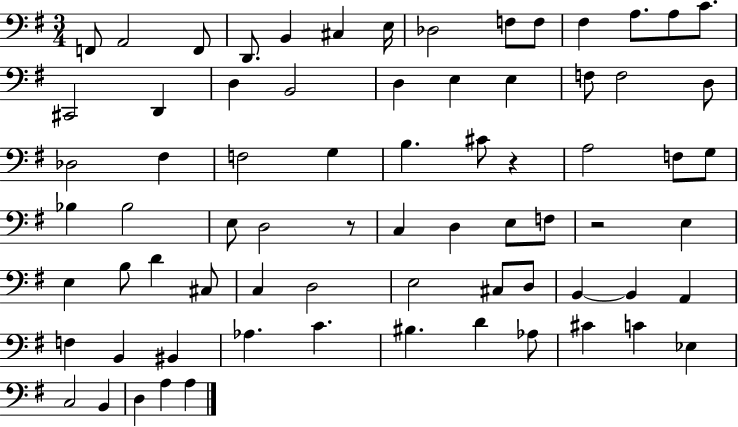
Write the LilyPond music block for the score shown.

{
  \clef bass
  \numericTimeSignature
  \time 3/4
  \key g \major
  f,8 a,2 f,8 | d,8. b,4 cis4 e16 | des2 f8 f8 | fis4 a8. a8 c'8. | \break cis,2 d,4 | d4 b,2 | d4 e4 e4 | f8 f2 d8 | \break des2 fis4 | f2 g4 | b4. cis'8 r4 | a2 f8 g8 | \break bes4 bes2 | e8 d2 r8 | c4 d4 e8 f8 | r2 e4 | \break e4 b8 d'4 cis8 | c4 d2 | e2 cis8 d8 | b,4~ b,4 a,4 | \break f4 b,4 bis,4 | aes4. c'4. | bis4. d'4 aes8 | cis'4 c'4 ees4 | \break c2 b,4 | d4 a4 a4 | \bar "|."
}